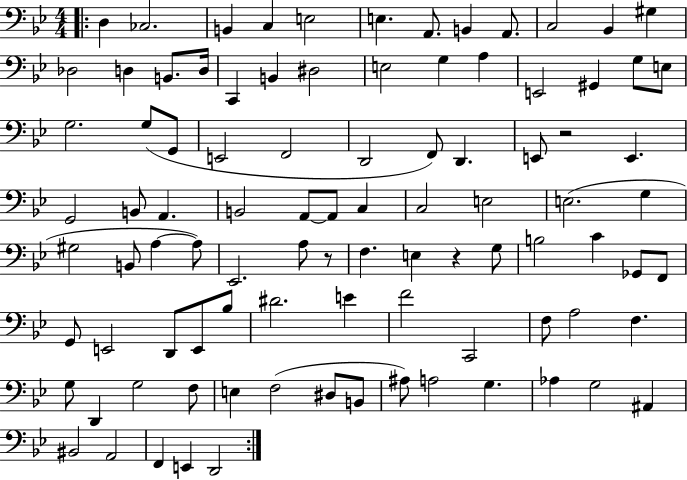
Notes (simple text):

D3/q Cb3/h. B2/q C3/q E3/h E3/q. A2/e. B2/q A2/e. C3/h Bb2/q G#3/q Db3/h D3/q B2/e. D3/s C2/q B2/q D#3/h E3/h G3/q A3/q E2/h G#2/q G3/e E3/e G3/h. G3/e G2/e E2/h F2/h D2/h F2/e D2/q. E2/e R/h E2/q. G2/h B2/e A2/q. B2/h A2/e A2/e C3/q C3/h E3/h E3/h. G3/q G#3/h B2/e A3/q A3/e Eb2/h. A3/e R/e F3/q. E3/q R/q G3/e B3/h C4/q Gb2/e F2/e G2/e E2/h D2/e E2/e Bb3/e D#4/h. E4/q F4/h C2/h F3/e A3/h F3/q. G3/e D2/q G3/h F3/e E3/q F3/h D#3/e B2/e A#3/e A3/h G3/q. Ab3/q G3/h A#2/q B#2/h A2/h F2/q E2/q D2/h